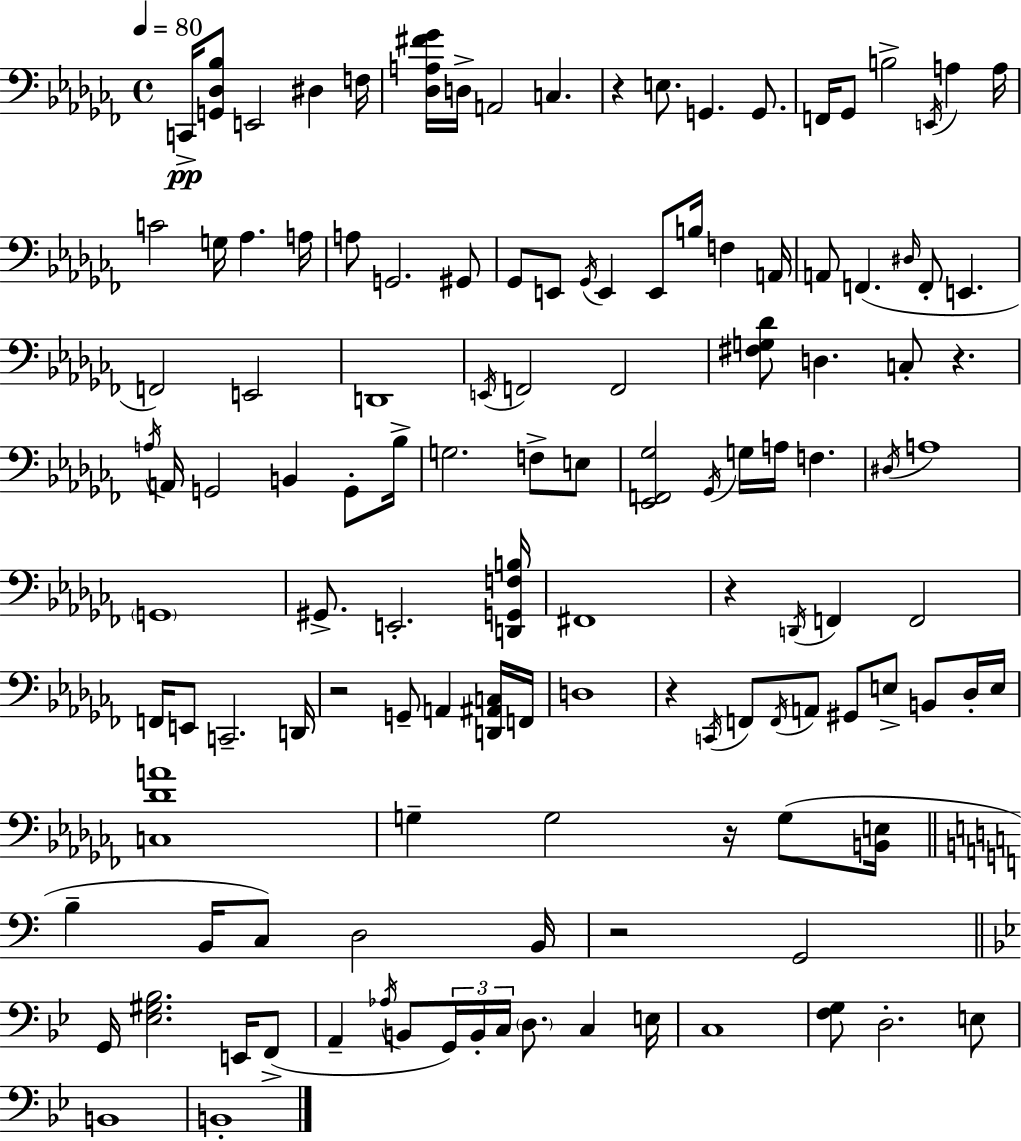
C2/s [G2,Db3,Bb3]/e E2/h D#3/q F3/s [Db3,A3,F#4,Gb4]/s D3/s A2/h C3/q. R/q E3/e. G2/q. G2/e. F2/s Gb2/e B3/h {E2/s} A3/q A3/s C4/h G3/s Ab3/q. A3/s A3/e G2/h. G#2/e Gb2/e E2/e {Gb2/s} E2/q E2/e B3/s F3/q A2/s A2/e F2/q. {D#3/s} F2/e E2/q. F2/h E2/h D2/w {E2/s} F2/h F2/h [F#3,G3,Db4]/e D3/q. C3/e R/q. {A3/s} A2/s G2/h B2/q G2/e Bb3/s G3/h. F3/e E3/e [Eb2,F2,Gb3]/h {Gb2/s} G3/s A3/s F3/q. {D#3/s} A3/w G2/w G#2/e. E2/h. [D2,G2,F3,B3]/s F#2/w R/q {D2/s} F2/q F2/h F2/s E2/e C2/h. D2/s R/h G2/e A2/q [D2,A#2,C3]/s F2/s D3/w R/q {C2/s} F2/e {F2/s} A2/e G#2/e E3/e B2/e Db3/s E3/s [C3,Db4,A4]/w G3/q G3/h R/s G3/e [B2,E3]/s B3/q B2/s C3/e D3/h B2/s R/h G2/h G2/s [Eb3,G#3,Bb3]/h. E2/s F2/e A2/q {Ab3/s} B2/e 3(G2/s B2/s C3/s) D3/e. C3/q E3/s C3/w [F3,G3]/e D3/h. E3/e B2/w B2/w